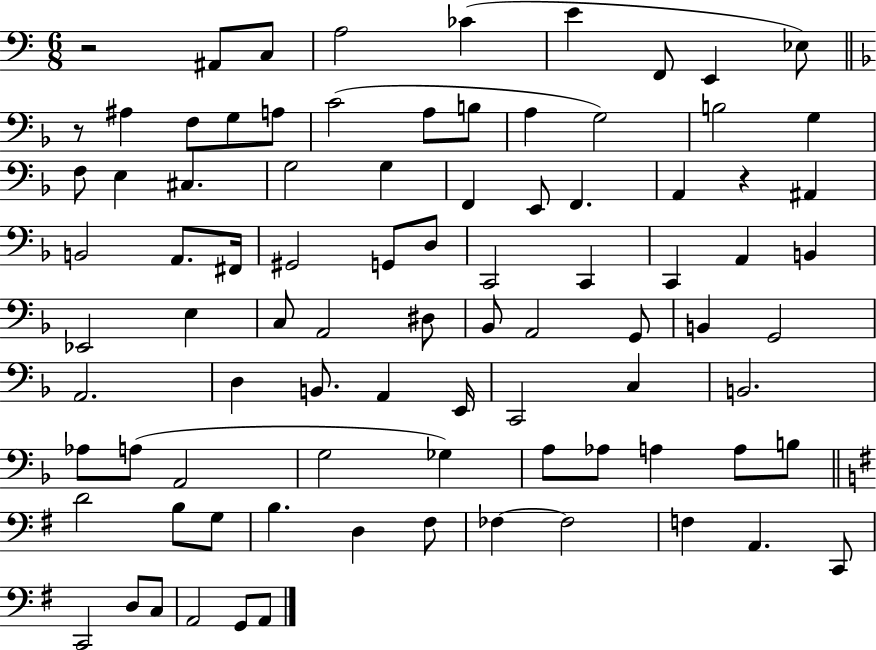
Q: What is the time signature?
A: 6/8